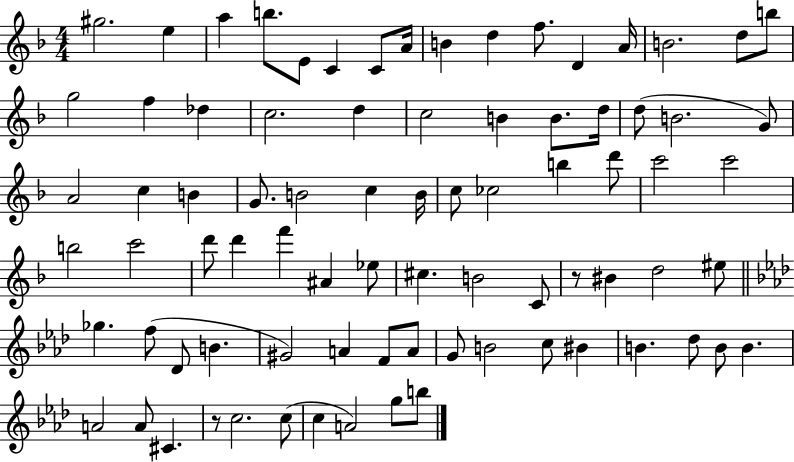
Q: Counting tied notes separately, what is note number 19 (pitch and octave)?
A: Db5